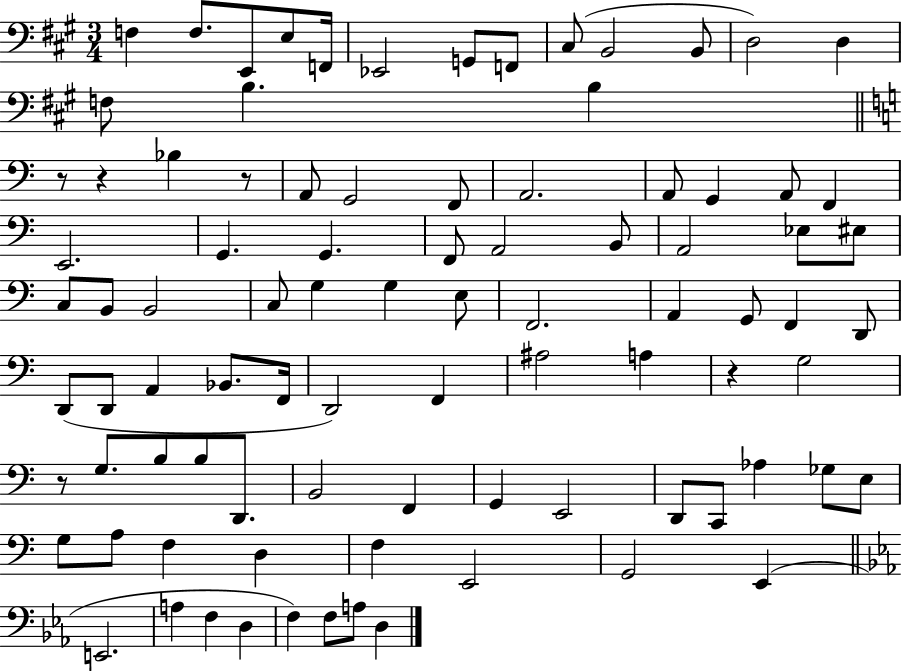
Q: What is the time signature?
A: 3/4